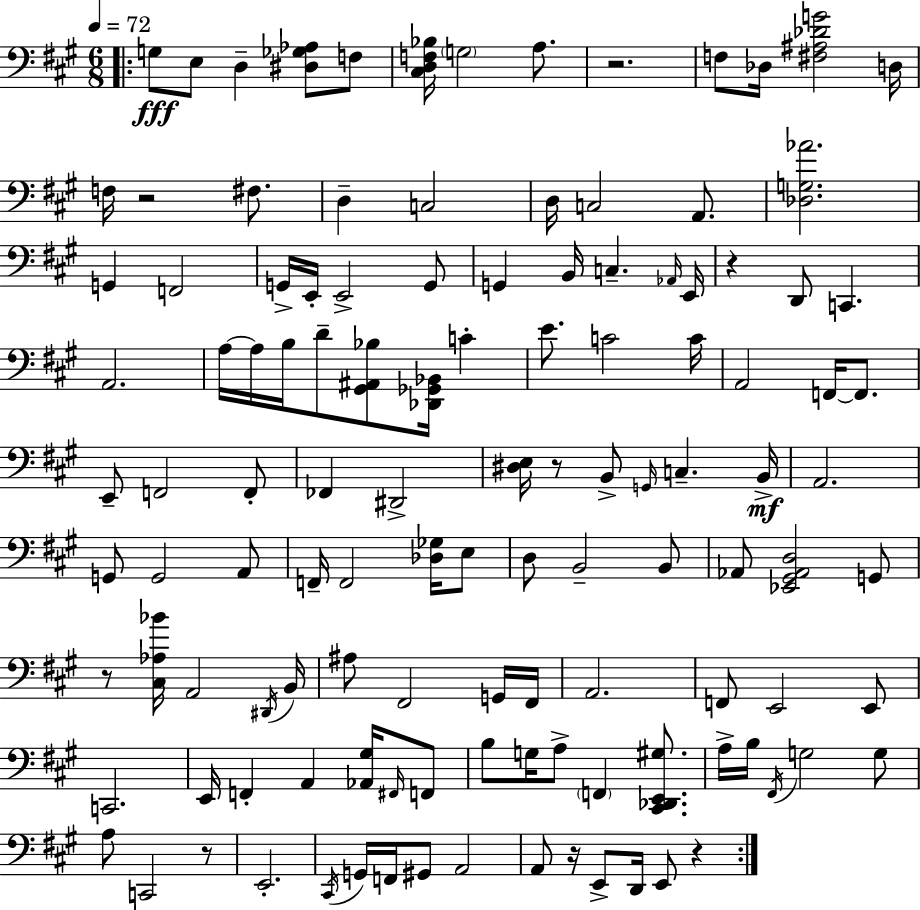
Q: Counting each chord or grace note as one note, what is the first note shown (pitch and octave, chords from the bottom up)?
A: G3